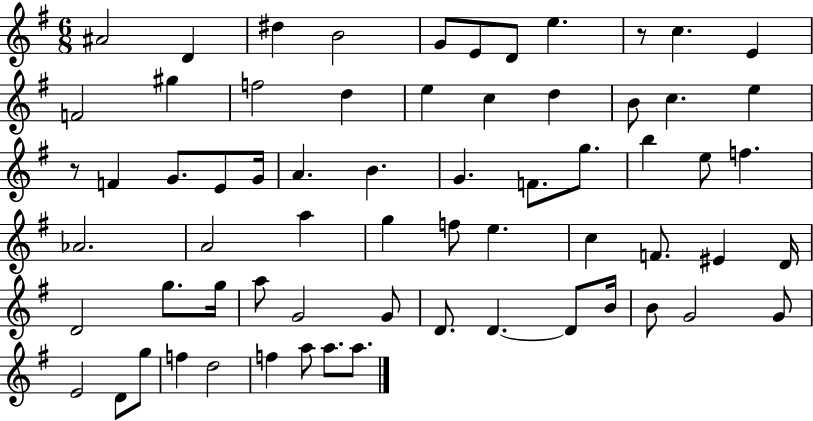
{
  \clef treble
  \numericTimeSignature
  \time 6/8
  \key g \major
  ais'2 d'4 | dis''4 b'2 | g'8 e'8 d'8 e''4. | r8 c''4. e'4 | \break f'2 gis''4 | f''2 d''4 | e''4 c''4 d''4 | b'8 c''4. e''4 | \break r8 f'4 g'8. e'8 g'16 | a'4. b'4. | g'4. f'8. g''8. | b''4 e''8 f''4. | \break aes'2. | a'2 a''4 | g''4 f''8 e''4. | c''4 f'8. eis'4 d'16 | \break d'2 g''8. g''16 | a''8 g'2 g'8 | d'8. d'4.~ d'8 b'16 | b'8 g'2 g'8 | \break e'2 d'8 g''8 | f''4 d''2 | f''4 a''8 a''8. a''8. | \bar "|."
}